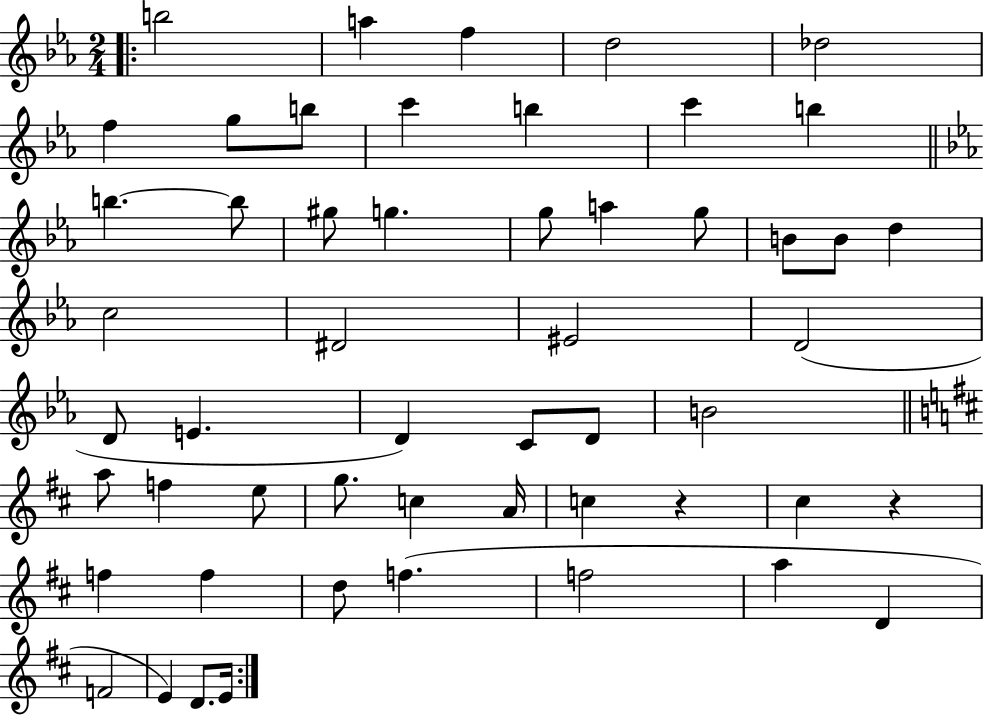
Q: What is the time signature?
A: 2/4